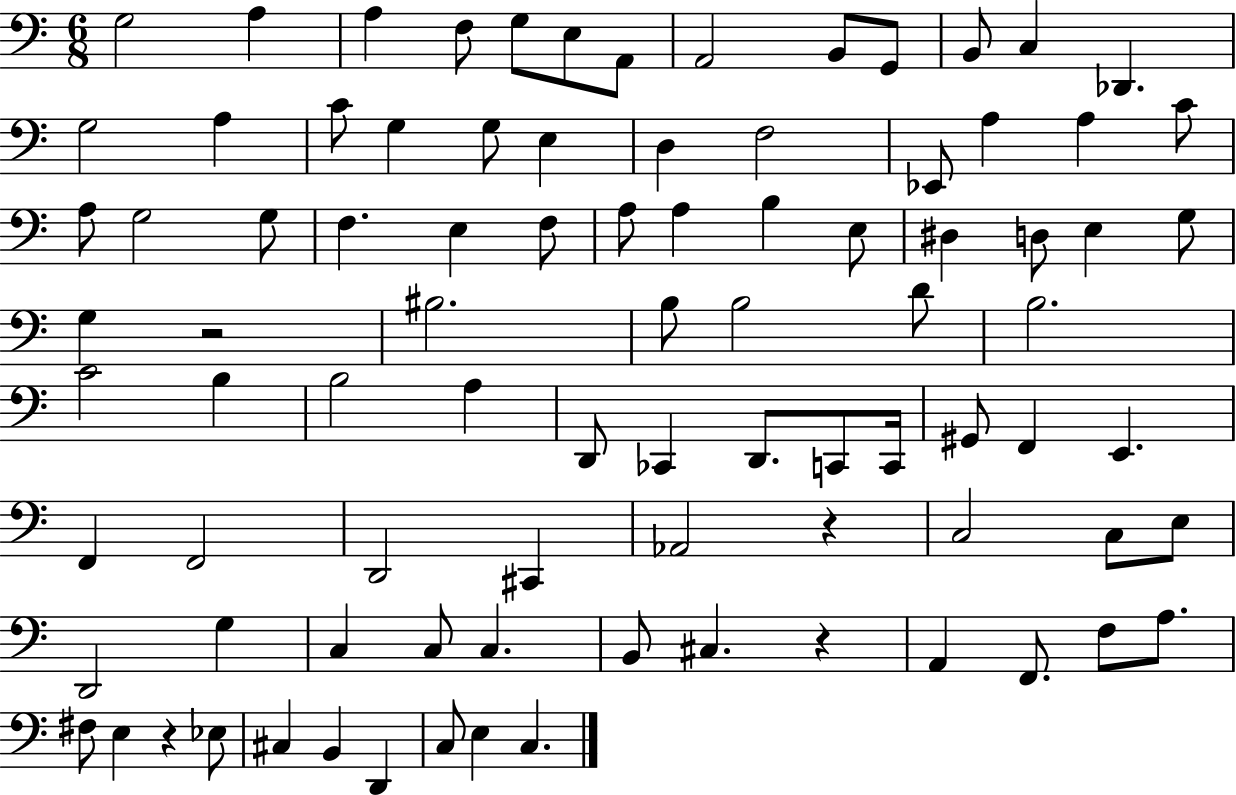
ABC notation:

X:1
T:
M:6/8
L:1/8
K:C clef=bass
G,4 A,2 | A,2 F, G, E, A,, | A,,4 B,, G,, | B,, C,2 _D,,3 |
G,4 A,2 | C G,2 G, E,2 | D,2 F,4 | _E,, A,2 A,2 C |
A, G,4 G, | F,3 E,2 F, | A, A,2 B,2 E, | ^D,2 =D, E,2 G, |
G,2 z4 | ^B,6 | B, B,4 D | B,6 |
C4 B,2 | B,4 A,2 | D,, _C,,2 D,,3/2 =C,, =C,,/2 | ^G,, F,,2 E,,3 |
F,,2 F,,4 | D,,4 ^C,,2 | _A,,4 z2 | C,4 C, E, |
D,,4 G,2 | C,2 C, C,3 | B,, ^C,3 z2 | A,,2 F,,3/2 F, A,3/2 |
^F, E,2 z2 _E, | ^C,2 B,,2 D,,2 | C, E,2 C,3 |]